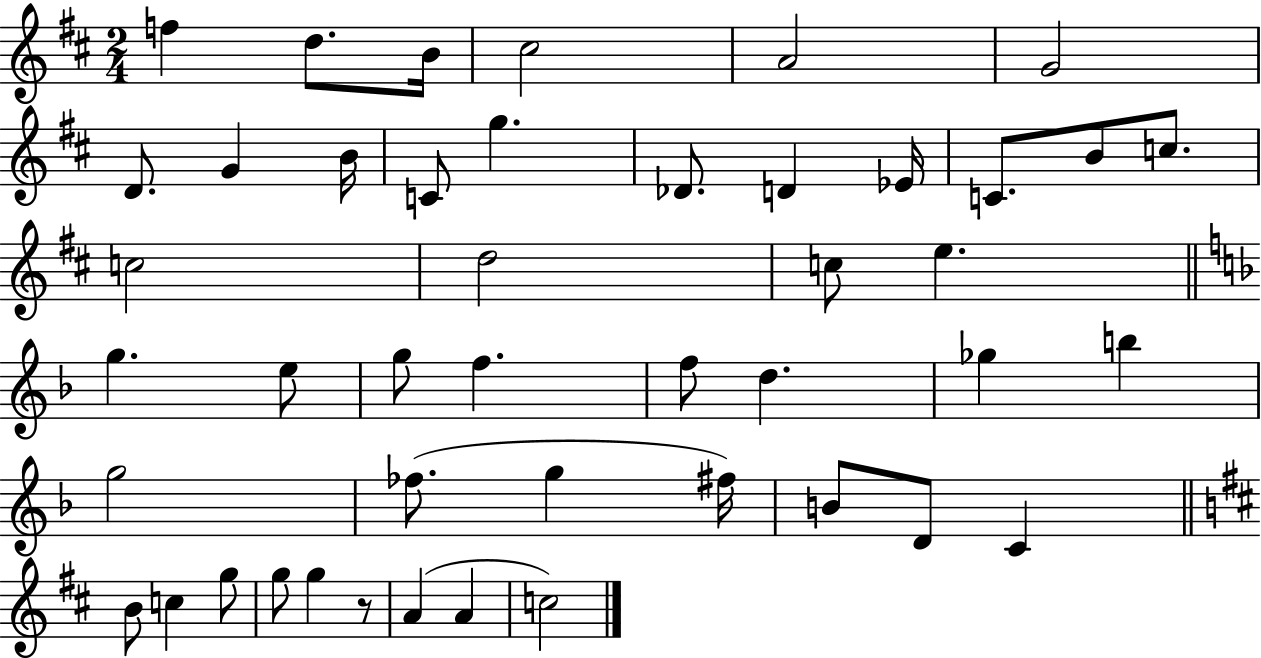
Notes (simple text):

F5/q D5/e. B4/s C#5/h A4/h G4/h D4/e. G4/q B4/s C4/e G5/q. Db4/e. D4/q Eb4/s C4/e. B4/e C5/e. C5/h D5/h C5/e E5/q. G5/q. E5/e G5/e F5/q. F5/e D5/q. Gb5/q B5/q G5/h Fb5/e. G5/q F#5/s B4/e D4/e C4/q B4/e C5/q G5/e G5/e G5/q R/e A4/q A4/q C5/h